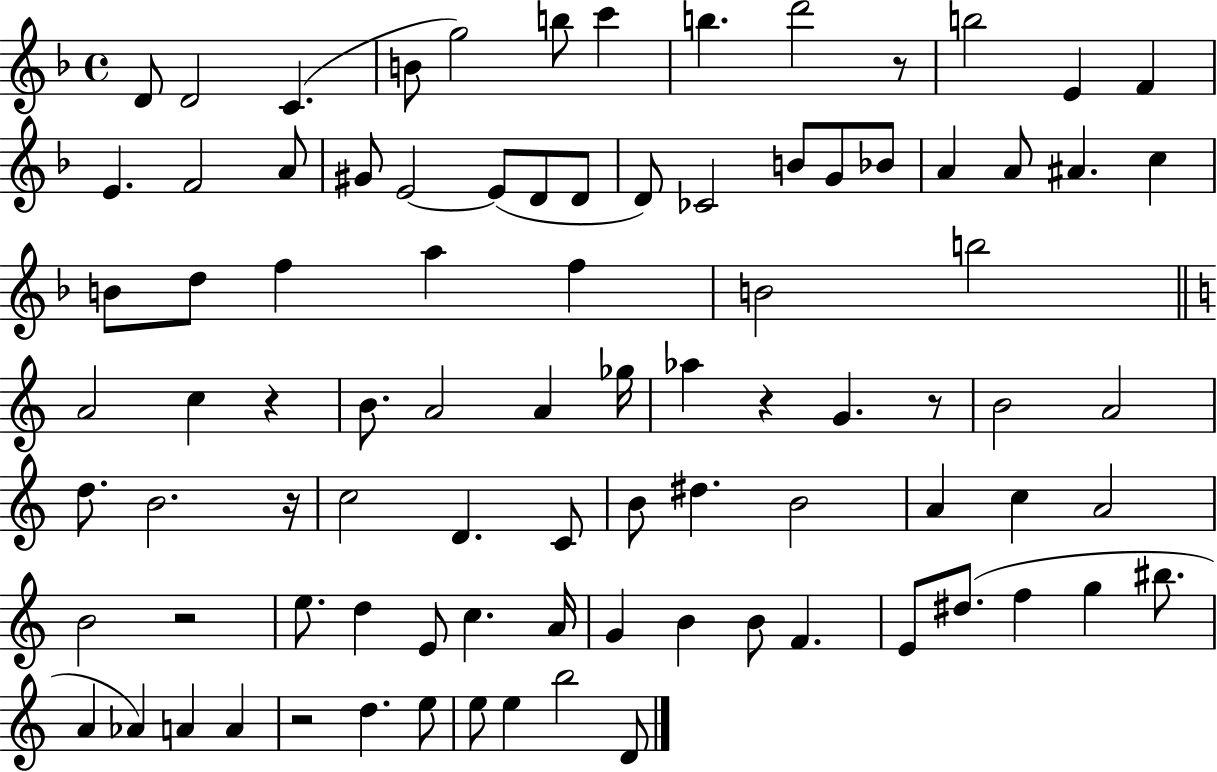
D4/e D4/h C4/q. B4/e G5/h B5/e C6/q B5/q. D6/h R/e B5/h E4/q F4/q E4/q. F4/h A4/e G#4/e E4/h E4/e D4/e D4/e D4/e Cb4/h B4/e G4/e Bb4/e A4/q A4/e A#4/q. C5/q B4/e D5/e F5/q A5/q F5/q B4/h B5/h A4/h C5/q R/q B4/e. A4/h A4/q Gb5/s Ab5/q R/q G4/q. R/e B4/h A4/h D5/e. B4/h. R/s C5/h D4/q. C4/e B4/e D#5/q. B4/h A4/q C5/q A4/h B4/h R/h E5/e. D5/q E4/e C5/q. A4/s G4/q B4/q B4/e F4/q. E4/e D#5/e. F5/q G5/q B#5/e. A4/q Ab4/q A4/q A4/q R/h D5/q. E5/e E5/e E5/q B5/h D4/e